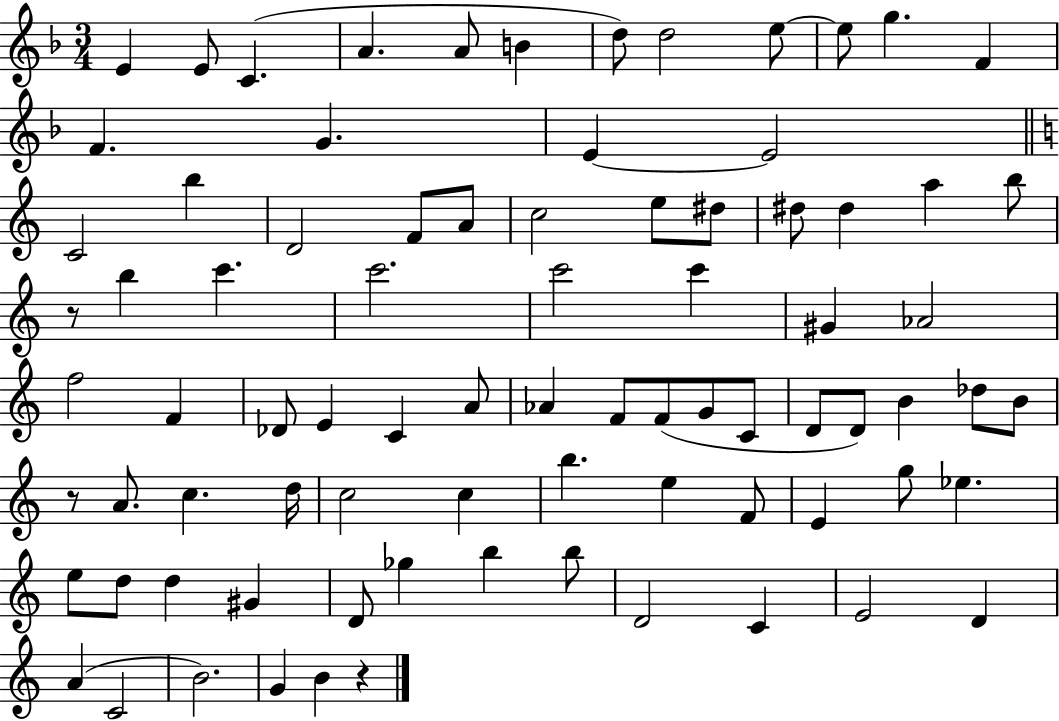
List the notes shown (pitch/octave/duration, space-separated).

E4/q E4/e C4/q. A4/q. A4/e B4/q D5/e D5/h E5/e E5/e G5/q. F4/q F4/q. G4/q. E4/q E4/h C4/h B5/q D4/h F4/e A4/e C5/h E5/e D#5/e D#5/e D#5/q A5/q B5/e R/e B5/q C6/q. C6/h. C6/h C6/q G#4/q Ab4/h F5/h F4/q Db4/e E4/q C4/q A4/e Ab4/q F4/e F4/e G4/e C4/e D4/e D4/e B4/q Db5/e B4/e R/e A4/e. C5/q. D5/s C5/h C5/q B5/q. E5/q F4/e E4/q G5/e Eb5/q. E5/e D5/e D5/q G#4/q D4/e Gb5/q B5/q B5/e D4/h C4/q E4/h D4/q A4/q C4/h B4/h. G4/q B4/q R/q